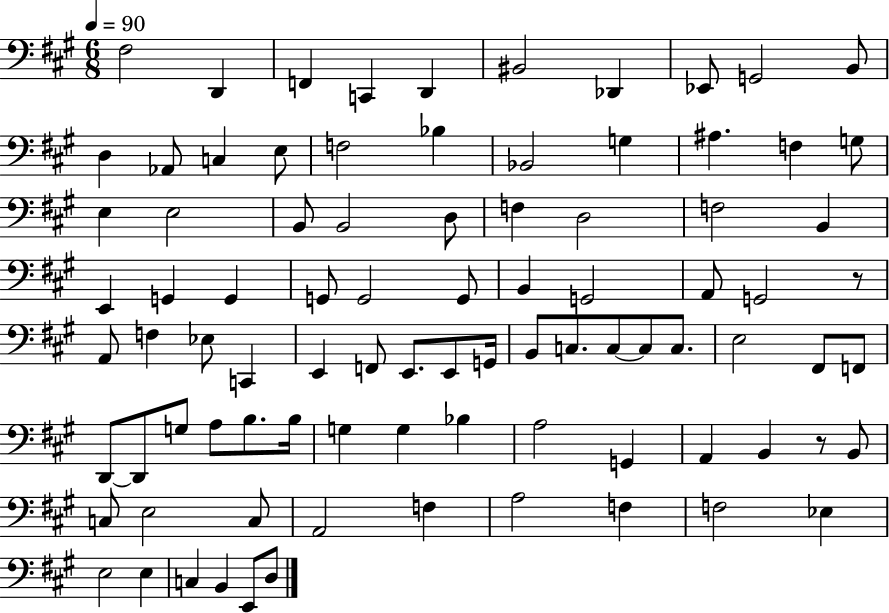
X:1
T:
M:6/8
L:1/8
Q:1/4=90
K:A clef=bass
F,4 D,,2 | =F,,2 =C,,2 D,,2 | ^B,,4 _D,,2 | _E,, =G,,4 B,, |
D,2 _A,, =C,2 E, | =F,4 _B,2 | _B,,4 =G,2 | ^A,3 =F,2 =G, |
E,2 E,4 | B,, B,,4 D, | =F,2 D,4 | =F,4 B,,2 |
E,,2 =G,,2 =G,,2 | =G,, =G,,4 =G,, | B,,2 =G,,4 | A,, =G,,4 z |
A,, =F,2 _E, =C,,2 | E,,2 =F,, E,,3/2 E,, =G,,/2 | B,, =C,3/2 =C,- =C, =C,3/2 | E,4 F,, =F,, |
D,,- D,, =G, A, B,3/2 B,/2 | =G,2 =G,2 _B,2 | A,4 =G,,2 | A,,2 B,,2 z B,, |
=C, E,4 =C, | A,,4 =F,2 | A,4 =F,2 | =F,4 _E,2 |
E,4 E,2 | =C,2 B,,2 E,, D, |]